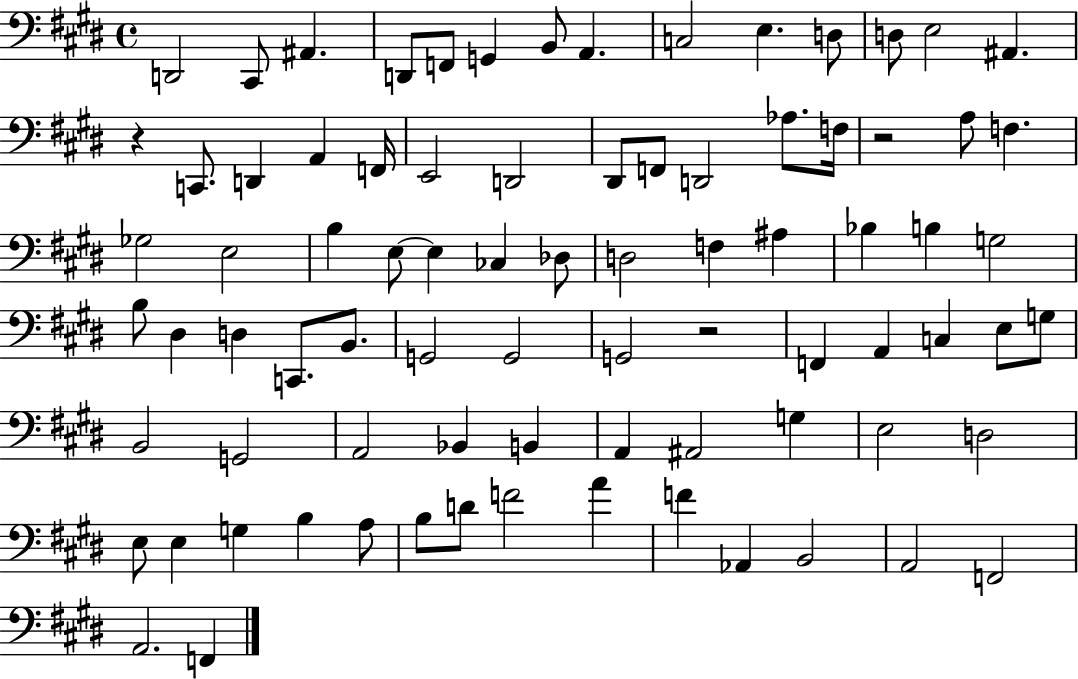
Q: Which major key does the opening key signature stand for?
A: E major